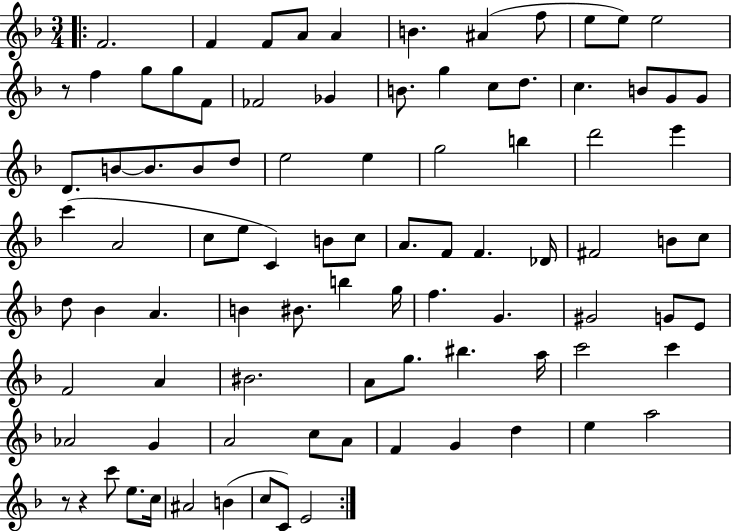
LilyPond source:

{
  \clef treble
  \numericTimeSignature
  \time 3/4
  \key f \major
  \repeat volta 2 { \bar ".|:" f'2. | f'4 f'8 a'8 a'4 | b'4. ais'4( f''8 | e''8 e''8) e''2 | \break r8 f''4 g''8 g''8 f'8 | fes'2 ges'4 | b'8. g''4 c''8 d''8. | c''4. b'8 g'8 g'8 | \break d'8. b'8~ b'8. b'8 d''8 | e''2 e''4 | g''2 b''4 | d'''2 e'''4 | \break c'''4( a'2 | c''8 e''8 c'4) b'8 c''8 | a'8. f'8 f'4. des'16 | fis'2 b'8 c''8 | \break d''8 bes'4 a'4. | b'4 bis'8. b''4 g''16 | f''4. g'4. | gis'2 g'8 e'8 | \break f'2 a'4 | bis'2. | a'8 g''8. bis''4. a''16 | c'''2 c'''4 | \break aes'2 g'4 | a'2 c''8 a'8 | f'4 g'4 d''4 | e''4 a''2 | \break r8 r4 c'''8 e''8. c''16 | ais'2 b'4( | c''8 c'8) e'2 | }
}